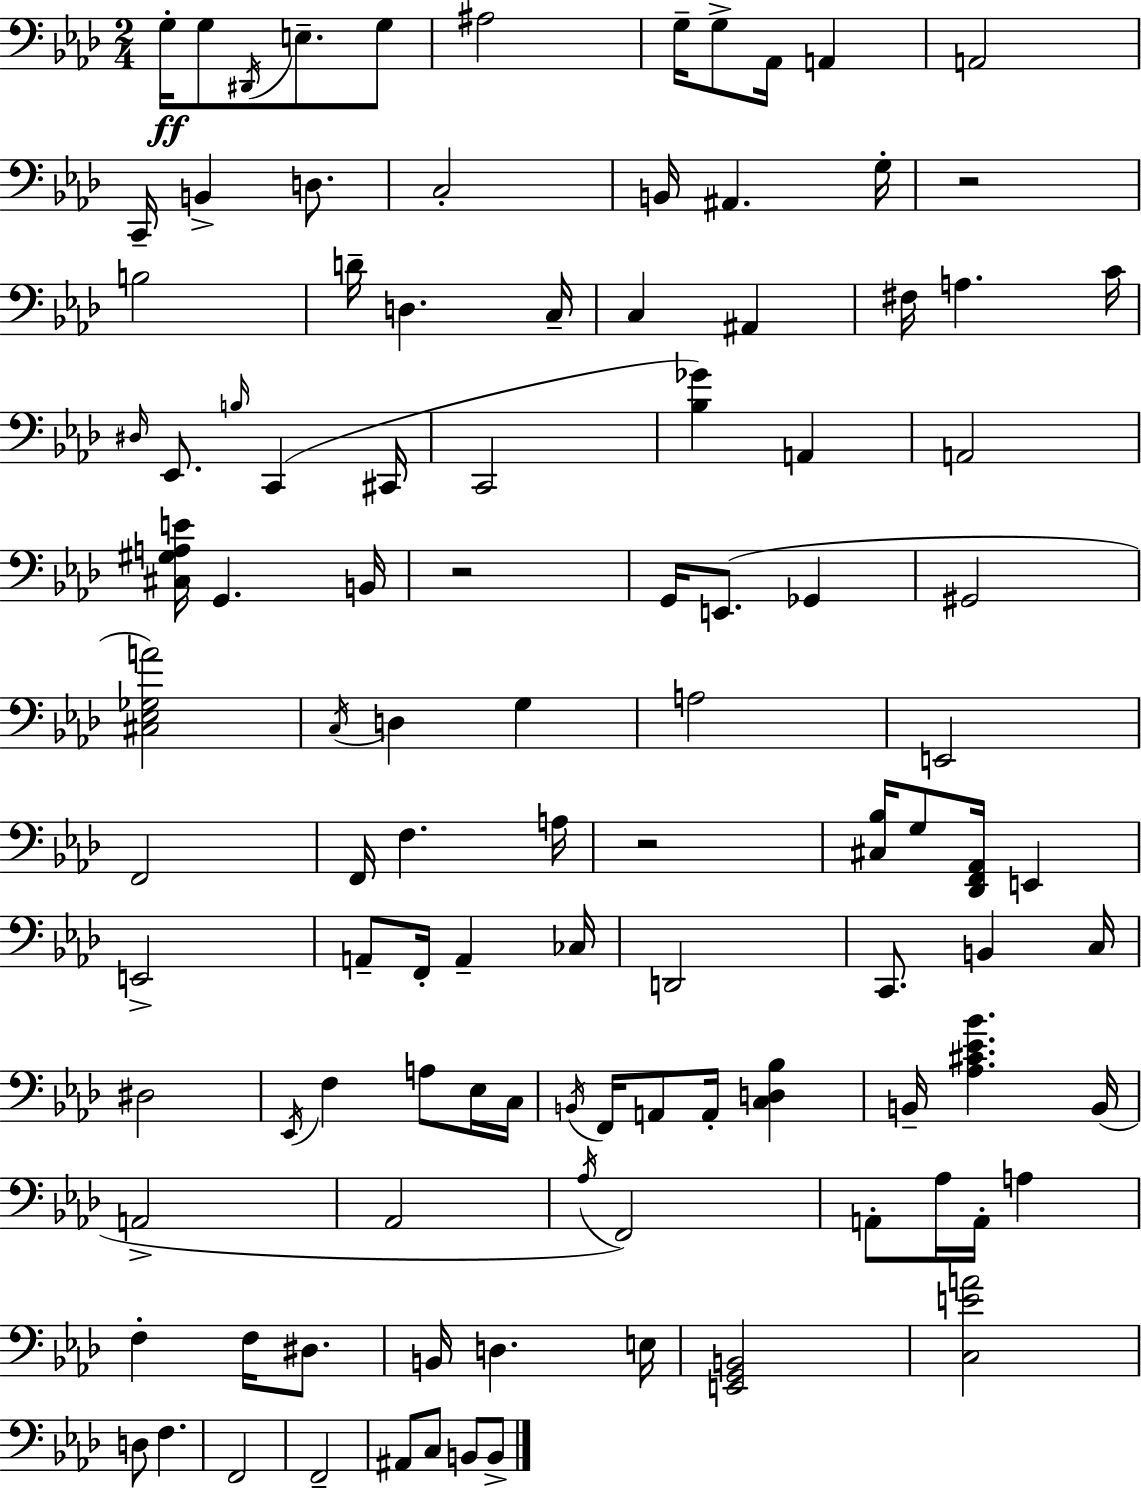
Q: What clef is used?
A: bass